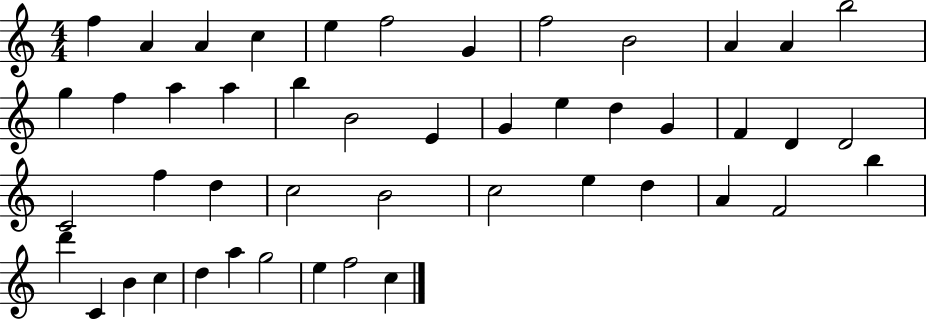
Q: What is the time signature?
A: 4/4